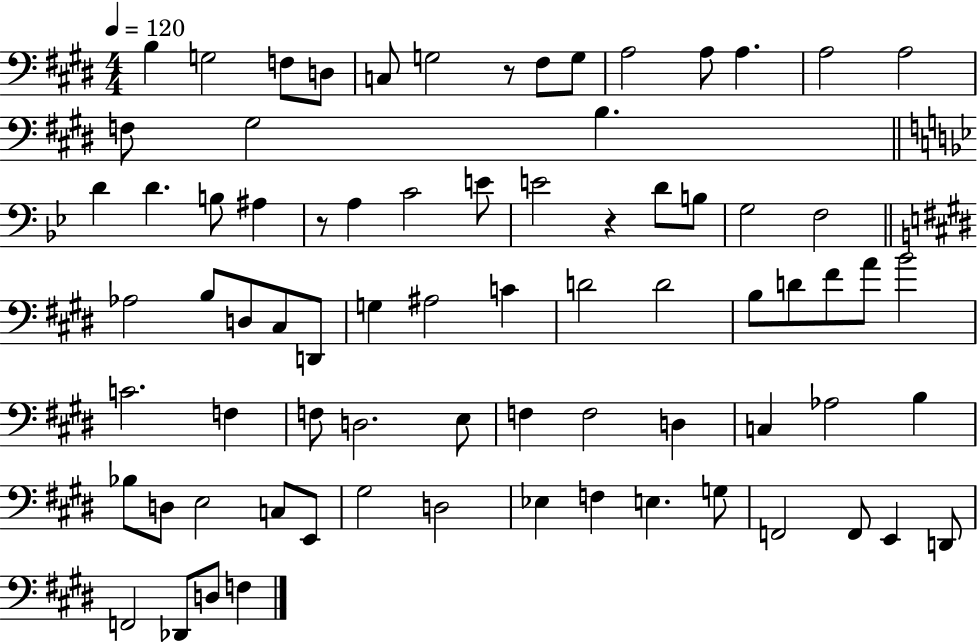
{
  \clef bass
  \numericTimeSignature
  \time 4/4
  \key e \major
  \tempo 4 = 120
  b4 g2 f8 d8 | c8 g2 r8 fis8 g8 | a2 a8 a4. | a2 a2 | \break f8 gis2 b4. | \bar "||" \break \key g \minor d'4 d'4. b8 ais4 | r8 a4 c'2 e'8 | e'2 r4 d'8 b8 | g2 f2 | \break \bar "||" \break \key e \major aes2 b8 d8 cis8 d,8 | g4 ais2 c'4 | d'2 d'2 | b8 d'8 fis'8 a'8 b'2 | \break c'2. f4 | f8 d2. e8 | f4 f2 d4 | c4 aes2 b4 | \break bes8 d8 e2 c8 e,8 | gis2 d2 | ees4 f4 e4. g8 | f,2 f,8 e,4 d,8 | \break f,2 des,8 d8 f4 | \bar "|."
}